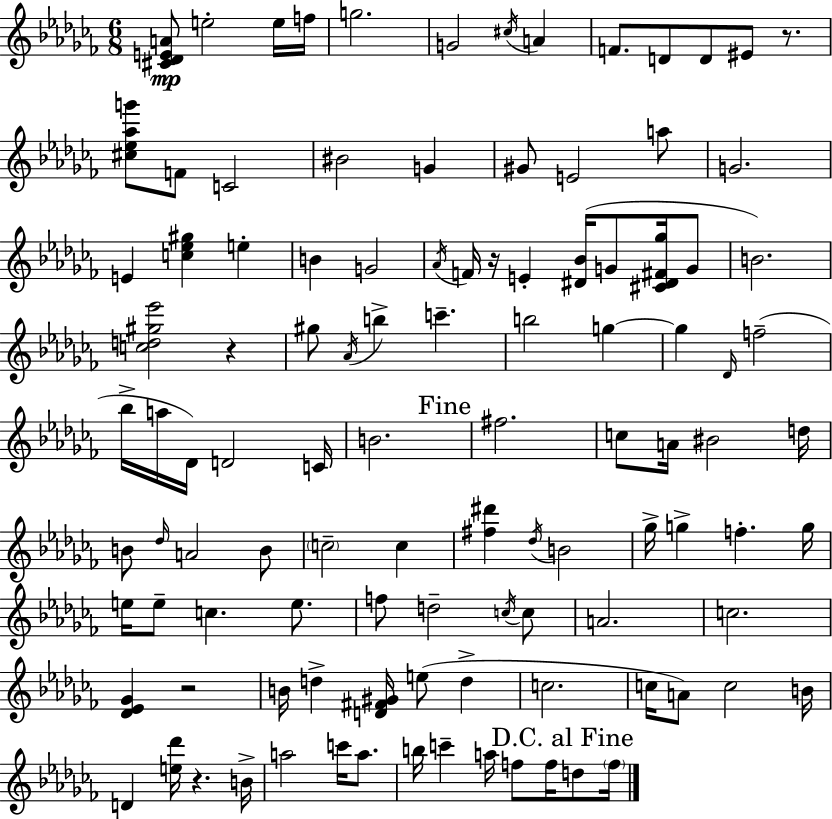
{
  \clef treble
  \numericTimeSignature
  \time 6/8
  \key aes \minor
  <cis' des' e' a'>8\mp e''2-. e''16 f''16 | g''2. | g'2 \acciaccatura { cis''16 } a'4 | f'8. d'8 d'8 eis'8 r8. | \break <cis'' ees'' aes'' g'''>8 f'8 c'2 | bis'2 g'4 | gis'8 e'2 a''8 | g'2. | \break e'4 <c'' ees'' gis''>4 e''4-. | b'4 g'2 | \acciaccatura { aes'16 } f'16 r16 e'4-. <dis' bes'>16( g'8 <cis' dis' fis' ges''>16 g'8 | b'2.) | \break <c'' d'' gis'' ees'''>2 r4 | gis''8 \acciaccatura { aes'16 } b''4-> c'''4.-- | b''2 g''4~ | g''4 \grace { des'16 } f''2--( | \break bes''16-> a''16 des'16) d'2 c'16 | b'2. | \once \override Score.RehearsalMark.break-visibility = #begin-of-line-invisible \once \override Score.RehearsalMark.self-alignment-X = #RIGHT \mark "Fine" fis''2. | c''8 a'16 bis'2 d''16 | \break b'8 \grace { des''16 } a'2 b'8 | \parenthesize c''2-- c''4 | <fis'' dis'''>4 \acciaccatura { des''16 } b'2 | ges''16-> g''4-> f''4.-. g''16 | \break e''16 e''8-- c''4. e''8. | f''8 d''2-- \acciaccatura { c''16 } c''8 | a'2. | c''2. | \break <des' ees' ges'>4 r2 | b'16 d''4-> <d' fis' gis'>16 e''8( d''4-> | c''2. | c''16 a'8) c''2 b'16 | \break d'4 <e'' des'''>16 r4. b'16-> | a''2 c'''16 a''8. | b''16 c'''4-- a''16 f''8 f''16 d''8 \parenthesize f''16 | \once \override Score.RehearsalMark.break-visibility = #begin-of-line-invisible \once \override Score.RehearsalMark.self-alignment-X = #RIGHT \mark "D.C. al Fine" \bar "|."
}